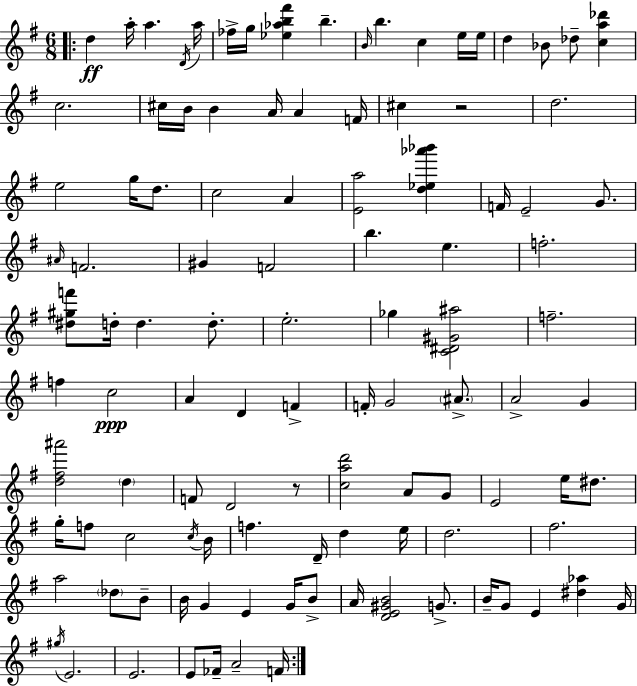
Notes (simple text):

D5/q A5/s A5/q. {D4/s} A5/s Fb5/s G5/s [Eb5,Ab5,B5,F#6]/q B5/q. {B4/s} B5/q. C5/q E5/s E5/s D5/q Bb4/e Db5/e [C5,A5,Db6]/q C5/h. C#5/s B4/s B4/q A4/s A4/q F4/s C#5/q R/h D5/h. E5/h G5/s D5/e. C5/h A4/q [E4,A5]/h [D5,Eb5,Ab6,Bb6]/q F4/s E4/h G4/e. {A#4/s} F4/h. G#4/q F4/h B5/q. E5/q. F5/h. [D#5,G#5,F6]/e D5/s D5/q. D5/e. E5/h. Gb5/q [C4,D#4,G#4,A#5]/h F5/h. F5/q C5/h A4/q D4/q F4/q F4/s G4/h A#4/e. A4/h G4/q [D5,F#5,A#6]/h D5/q F4/e D4/h R/e [C5,A5,D6]/h A4/e G4/e E4/h E5/s D#5/e. G5/s F5/e C5/h {C5/s} B4/s F5/q. D4/s D5/q E5/s D5/h. F#5/h. A5/h Db5/e B4/e B4/s G4/q E4/q G4/s B4/e A4/s [D4,E4,G#4,B4]/h G4/e. B4/s G4/e E4/q [D#5,Ab5]/q G4/s {G#5/s} E4/h. E4/h. E4/e Fb4/s A4/h F4/s